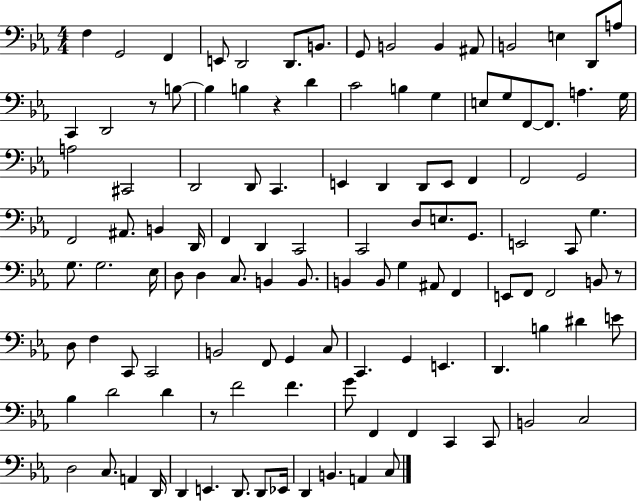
{
  \clef bass
  \numericTimeSignature
  \time 4/4
  \key ees \major
  f4 g,2 f,4 | e,8 d,2 d,8. b,8. | g,8 b,2 b,4 ais,8 | b,2 e4 d,8 a8 | \break c,4 d,2 r8 b8~ | b4 b4 r4 d'4 | c'2 b4 g4 | e8 g8 f,8~ f,8. a4. g16 | \break a2 cis,2 | d,2 d,8 c,4. | e,4 d,4 d,8 e,8 f,4 | f,2 g,2 | \break f,2 ais,8. b,4 d,16 | f,4 d,4 c,2 | c,2 d8 e8. g,8. | e,2 c,8 g4. | \break g8. g2. ees16 | d8 d4 c8. b,4 b,8. | b,4 b,8 g4 ais,8 f,4 | e,8 f,8 f,2 b,8 r8 | \break d8 f4 c,8 c,2 | b,2 f,8 g,4 c8 | c,4. g,4 e,4. | d,4. b4 dis'4 e'8 | \break bes4 d'2 d'4 | r8 f'2 f'4. | g'8 f,4 f,4 c,4 c,8 | b,2 c2 | \break d2 c8. a,4 d,16 | d,4 e,4. d,8. d,8 ees,16 | d,4 b,4. a,4 c8 | \bar "|."
}